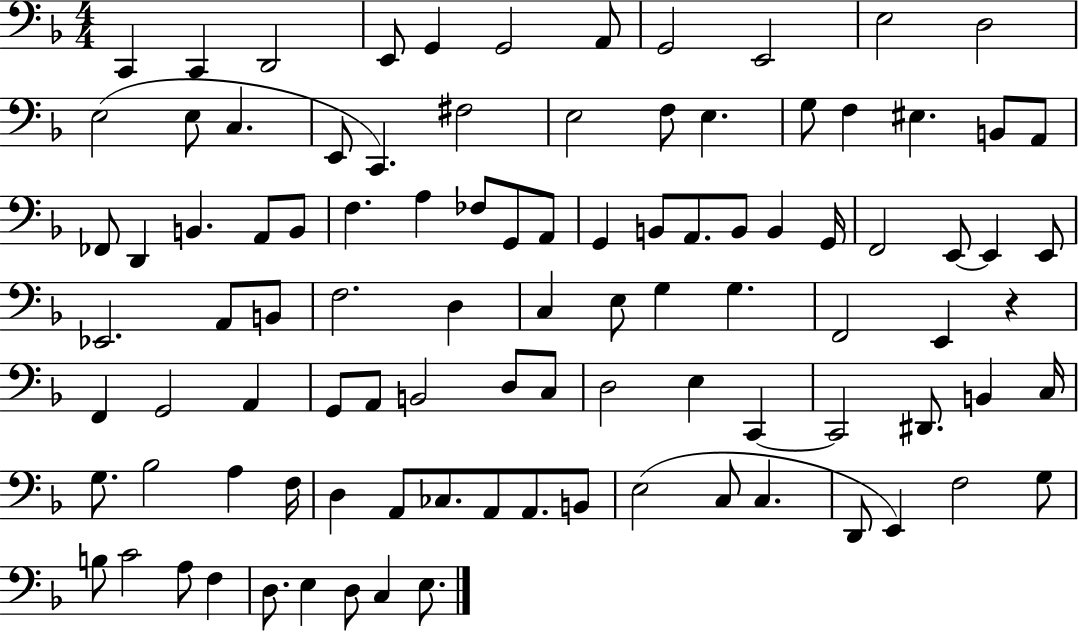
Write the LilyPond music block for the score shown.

{
  \clef bass
  \numericTimeSignature
  \time 4/4
  \key f \major
  c,4 c,4 d,2 | e,8 g,4 g,2 a,8 | g,2 e,2 | e2 d2 | \break e2( e8 c4. | e,8 c,4.) fis2 | e2 f8 e4. | g8 f4 eis4. b,8 a,8 | \break fes,8 d,4 b,4. a,8 b,8 | f4. a4 fes8 g,8 a,8 | g,4 b,8 a,8. b,8 b,4 g,16 | f,2 e,8~ e,4 e,8 | \break ees,2. a,8 b,8 | f2. d4 | c4 e8 g4 g4. | f,2 e,4 r4 | \break f,4 g,2 a,4 | g,8 a,8 b,2 d8 c8 | d2 e4 c,4~ | c,2 dis,8. b,4 c16 | \break g8. bes2 a4 f16 | d4 a,8 ces8. a,8 a,8. b,8 | e2( c8 c4. | d,8 e,4) f2 g8 | \break b8 c'2 a8 f4 | d8. e4 d8 c4 e8. | \bar "|."
}